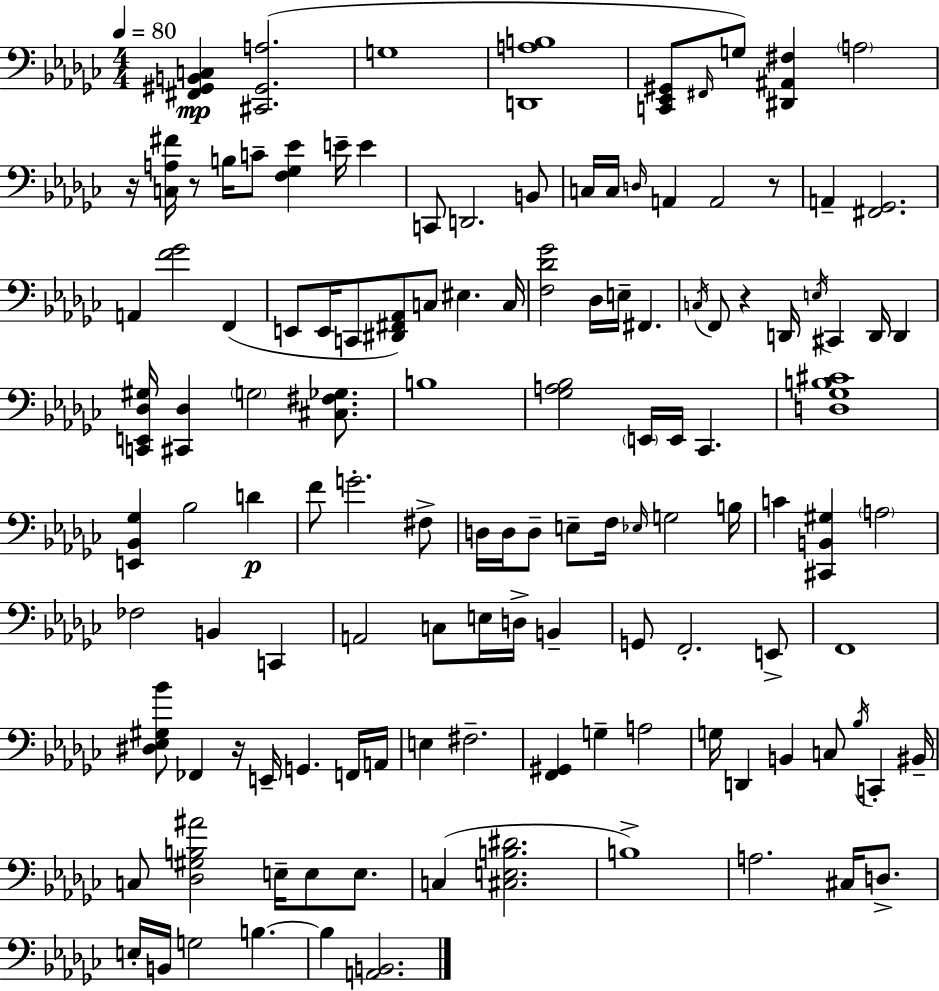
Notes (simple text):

[F#2,G#2,B2,C3]/q [C#2,G#2,A3]/h. G3/w [D2,A3,B3]/w [C2,Eb2,G#2]/e {F#2/s} G3/e [D#2,A#2,F#3]/q A3/h R/s [C3,A3,F#4]/s R/e B3/s C4/e [F3,Gb3,Eb4]/q E4/s E4/q C2/e D2/h. B2/e C3/s C3/s {D3/s} A2/q A2/h R/e A2/q [F#2,Gb2]/h. A2/q [F4,Gb4]/h F2/q E2/e E2/s C2/e [D#2,F#2,Ab2]/e C3/e E#3/q. C3/s [F3,Db4,Gb4]/h Db3/s E3/s F#2/q. {C3/s} F2/e R/q D2/s {E3/s} C#2/q D2/s D2/q [C2,E2,Db3,G#3]/s [C#2,Db3]/q G3/h [C#3,F#3,Gb3]/e. B3/w [Gb3,A3,Bb3]/h E2/s E2/s Cb2/q. [D3,Gb3,B3,C#4]/w [E2,Bb2,Gb3]/q Bb3/h D4/q F4/e G4/h. F#3/e D3/s D3/s D3/e E3/e F3/s {Eb3/s} G3/h B3/s C4/q [C#2,B2,G#3]/q A3/h Fb3/h B2/q C2/q A2/h C3/e E3/s D3/s B2/q G2/e F2/h. E2/e F2/w [D#3,Eb3,G#3,Bb4]/e Fb2/q R/s E2/s G2/q. F2/s A2/s E3/q F#3/h. [F2,G#2]/q G3/q A3/h G3/s D2/q B2/q C3/e {Bb3/s} C2/q B#2/s C3/e [Db3,G#3,B3,A#4]/h E3/s E3/e E3/e. C3/q [C#3,E3,B3,D#4]/h. B3/w A3/h. C#3/s D3/e. E3/s B2/s G3/h B3/q. B3/q [A2,B2]/h.